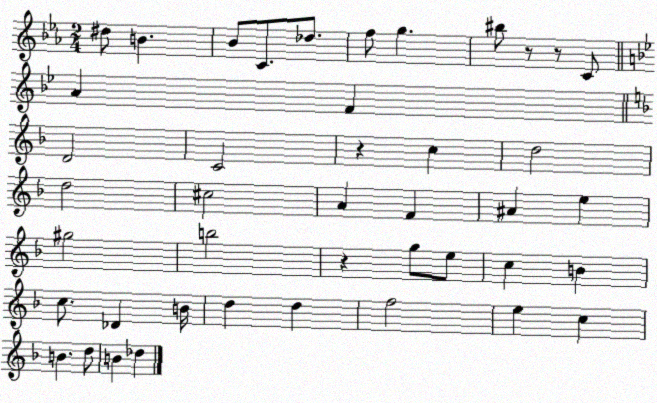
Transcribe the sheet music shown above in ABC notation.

X:1
T:
M:2/4
L:1/8
K:Eb
^d =B3 | B C3/2 _d3/2 | f g3 | ^b z z C ||
K:Bb
A2 F2 ||
K:Dm
D4 | C4 | z2 c2 | d4 |
d4 | ^c4 | A2 F2 | ^A2 e2 |
^g4 | =b4 | z2 g e | c2 =B2 |
c3/2 _D2 =B/2 | d2 d2 | f4 | e2 c2 |
=B3 d | =B2 _d2 |]